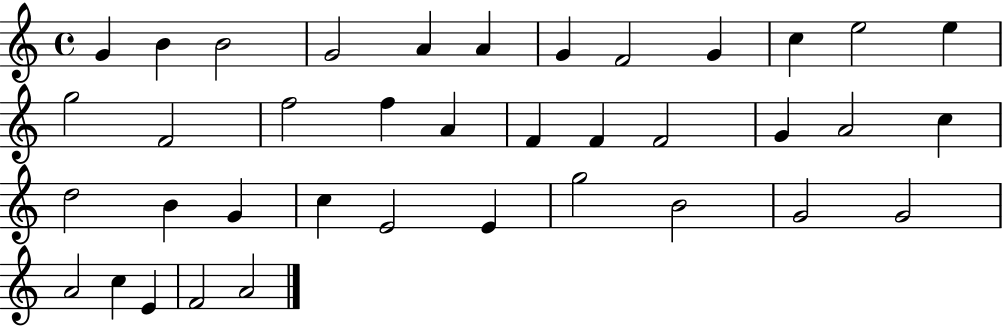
G4/q B4/q B4/h G4/h A4/q A4/q G4/q F4/h G4/q C5/q E5/h E5/q G5/h F4/h F5/h F5/q A4/q F4/q F4/q F4/h G4/q A4/h C5/q D5/h B4/q G4/q C5/q E4/h E4/q G5/h B4/h G4/h G4/h A4/h C5/q E4/q F4/h A4/h